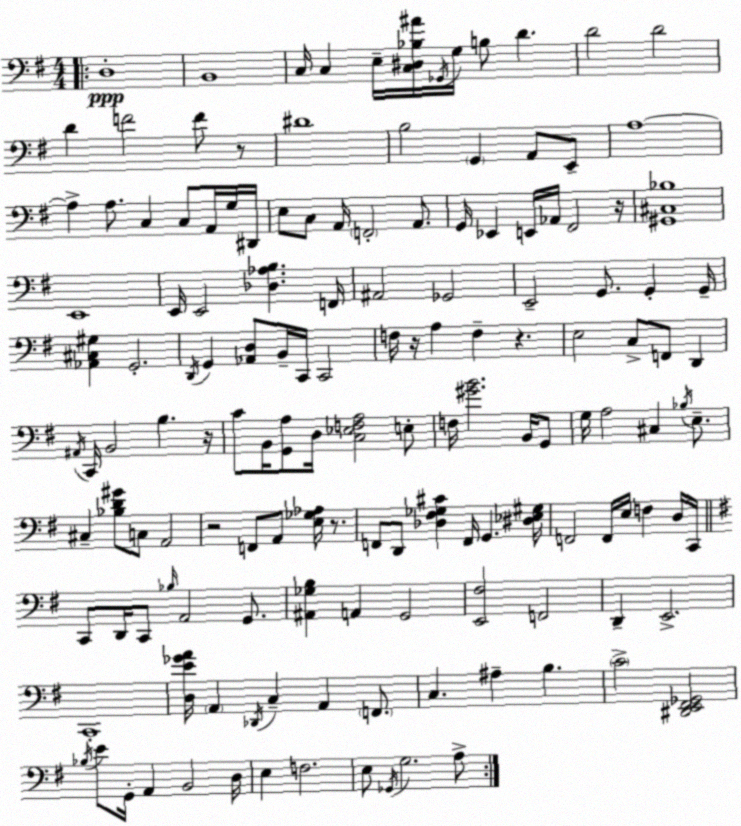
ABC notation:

X:1
T:
M:4/4
L:1/8
K:G clef=bass
|: !ppp!.D,8 | B,,8 | C,/2 C,2 !tenuto!E,/2 [C,^D,_B,^A]/2 {/_G,,/2} =G,/2 =B, =D3 | D4 D4 |
D2 =F4 =F z | ^D8 | B,4 G,,2 A,, !tenuto!E,, | A,8- |
!accent!A,2 A,3/2 C,2 C, A,,/2 G,/2 ^D,,/2 | E, C, A,,/2 .=F,,4 A,,3/2 | G,,/2 _E,,2 =E,,/2 _A,,/2 F,,4 z/2 | [^G,,^C,_B,]8 |
E,,8 | E,,/2 E,,4 [_D,_A,B,]3 =F,,/2 | ^A,,4 _G,,4 | !tenuto!E,,4 G,,3/2 .G,,2 !tenuto!G,,/2 |
[_A,,^C,^G,]2 .=G,,6 | {/D,,/2} G,,2 [_A,,D,] !tenuto!B,,/2 C,,/2 C,,4 | =F,/2 z/2 A,2 !tenuto!=F,2 z3 | E,4 !accent!C, =F,, D,,2 |
{/^A,,/2} C,,/2 B,,4 B,3 z/2 | C B,,/2 [G,,A,] D,/2 [C,_E,=F,A,]4 .=E, | =F,/2 [^GB]6 B,,/2 =G,, | G,/2 A,4 ^C,2 {/_B,/2} !tenuto!E,3/2 |
!tenuto!^C,2 [_B,D^G] =C, A,,4 | z4 =F,, A,, [E,_G,_A,]/2 z3/2 | =F,, D,, [_D,^F,_G,^C]2 =F,,/2 =G,,3 [^D,_E,^G,]/2 | =F,,4 =F,,/2 E,/2 =F,2 D,/2 C,,/2 ||
K:Em clef=bass
C,, D,,/2 C,, {_B,/2} A,,4 G,,3/2 | [^A,,_G,B,]2 =A,,2 =G,,4 | [E,,F,]4 =F,,4 | !tenuto!D,,2 !accent!E,,6 |
.C,,8 | [D,E_GA]/2 A,,2 {/_D,,/2} !tenuto!C,2 A,,2 =F,,3/2 | C,3 !tenuto!^A,2 B,3 | !accent!C4 [^D,,E,,F,,_G,,]4 |
{/_B,/2} E .G,,/2 A,,2 =B,,4 D,/2 | E,2 =F,6 | E, {/_G,,/2} =G,6 !accent!A, :|